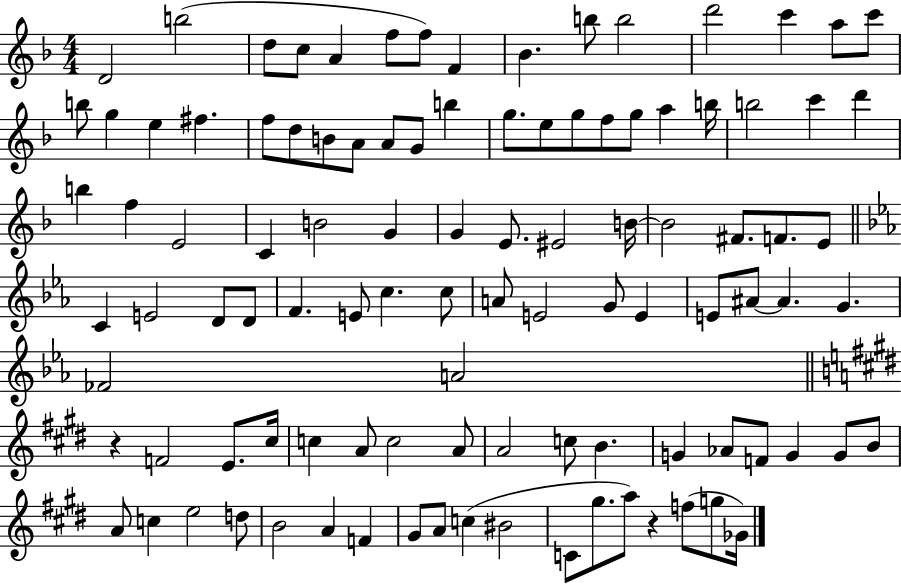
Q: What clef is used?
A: treble